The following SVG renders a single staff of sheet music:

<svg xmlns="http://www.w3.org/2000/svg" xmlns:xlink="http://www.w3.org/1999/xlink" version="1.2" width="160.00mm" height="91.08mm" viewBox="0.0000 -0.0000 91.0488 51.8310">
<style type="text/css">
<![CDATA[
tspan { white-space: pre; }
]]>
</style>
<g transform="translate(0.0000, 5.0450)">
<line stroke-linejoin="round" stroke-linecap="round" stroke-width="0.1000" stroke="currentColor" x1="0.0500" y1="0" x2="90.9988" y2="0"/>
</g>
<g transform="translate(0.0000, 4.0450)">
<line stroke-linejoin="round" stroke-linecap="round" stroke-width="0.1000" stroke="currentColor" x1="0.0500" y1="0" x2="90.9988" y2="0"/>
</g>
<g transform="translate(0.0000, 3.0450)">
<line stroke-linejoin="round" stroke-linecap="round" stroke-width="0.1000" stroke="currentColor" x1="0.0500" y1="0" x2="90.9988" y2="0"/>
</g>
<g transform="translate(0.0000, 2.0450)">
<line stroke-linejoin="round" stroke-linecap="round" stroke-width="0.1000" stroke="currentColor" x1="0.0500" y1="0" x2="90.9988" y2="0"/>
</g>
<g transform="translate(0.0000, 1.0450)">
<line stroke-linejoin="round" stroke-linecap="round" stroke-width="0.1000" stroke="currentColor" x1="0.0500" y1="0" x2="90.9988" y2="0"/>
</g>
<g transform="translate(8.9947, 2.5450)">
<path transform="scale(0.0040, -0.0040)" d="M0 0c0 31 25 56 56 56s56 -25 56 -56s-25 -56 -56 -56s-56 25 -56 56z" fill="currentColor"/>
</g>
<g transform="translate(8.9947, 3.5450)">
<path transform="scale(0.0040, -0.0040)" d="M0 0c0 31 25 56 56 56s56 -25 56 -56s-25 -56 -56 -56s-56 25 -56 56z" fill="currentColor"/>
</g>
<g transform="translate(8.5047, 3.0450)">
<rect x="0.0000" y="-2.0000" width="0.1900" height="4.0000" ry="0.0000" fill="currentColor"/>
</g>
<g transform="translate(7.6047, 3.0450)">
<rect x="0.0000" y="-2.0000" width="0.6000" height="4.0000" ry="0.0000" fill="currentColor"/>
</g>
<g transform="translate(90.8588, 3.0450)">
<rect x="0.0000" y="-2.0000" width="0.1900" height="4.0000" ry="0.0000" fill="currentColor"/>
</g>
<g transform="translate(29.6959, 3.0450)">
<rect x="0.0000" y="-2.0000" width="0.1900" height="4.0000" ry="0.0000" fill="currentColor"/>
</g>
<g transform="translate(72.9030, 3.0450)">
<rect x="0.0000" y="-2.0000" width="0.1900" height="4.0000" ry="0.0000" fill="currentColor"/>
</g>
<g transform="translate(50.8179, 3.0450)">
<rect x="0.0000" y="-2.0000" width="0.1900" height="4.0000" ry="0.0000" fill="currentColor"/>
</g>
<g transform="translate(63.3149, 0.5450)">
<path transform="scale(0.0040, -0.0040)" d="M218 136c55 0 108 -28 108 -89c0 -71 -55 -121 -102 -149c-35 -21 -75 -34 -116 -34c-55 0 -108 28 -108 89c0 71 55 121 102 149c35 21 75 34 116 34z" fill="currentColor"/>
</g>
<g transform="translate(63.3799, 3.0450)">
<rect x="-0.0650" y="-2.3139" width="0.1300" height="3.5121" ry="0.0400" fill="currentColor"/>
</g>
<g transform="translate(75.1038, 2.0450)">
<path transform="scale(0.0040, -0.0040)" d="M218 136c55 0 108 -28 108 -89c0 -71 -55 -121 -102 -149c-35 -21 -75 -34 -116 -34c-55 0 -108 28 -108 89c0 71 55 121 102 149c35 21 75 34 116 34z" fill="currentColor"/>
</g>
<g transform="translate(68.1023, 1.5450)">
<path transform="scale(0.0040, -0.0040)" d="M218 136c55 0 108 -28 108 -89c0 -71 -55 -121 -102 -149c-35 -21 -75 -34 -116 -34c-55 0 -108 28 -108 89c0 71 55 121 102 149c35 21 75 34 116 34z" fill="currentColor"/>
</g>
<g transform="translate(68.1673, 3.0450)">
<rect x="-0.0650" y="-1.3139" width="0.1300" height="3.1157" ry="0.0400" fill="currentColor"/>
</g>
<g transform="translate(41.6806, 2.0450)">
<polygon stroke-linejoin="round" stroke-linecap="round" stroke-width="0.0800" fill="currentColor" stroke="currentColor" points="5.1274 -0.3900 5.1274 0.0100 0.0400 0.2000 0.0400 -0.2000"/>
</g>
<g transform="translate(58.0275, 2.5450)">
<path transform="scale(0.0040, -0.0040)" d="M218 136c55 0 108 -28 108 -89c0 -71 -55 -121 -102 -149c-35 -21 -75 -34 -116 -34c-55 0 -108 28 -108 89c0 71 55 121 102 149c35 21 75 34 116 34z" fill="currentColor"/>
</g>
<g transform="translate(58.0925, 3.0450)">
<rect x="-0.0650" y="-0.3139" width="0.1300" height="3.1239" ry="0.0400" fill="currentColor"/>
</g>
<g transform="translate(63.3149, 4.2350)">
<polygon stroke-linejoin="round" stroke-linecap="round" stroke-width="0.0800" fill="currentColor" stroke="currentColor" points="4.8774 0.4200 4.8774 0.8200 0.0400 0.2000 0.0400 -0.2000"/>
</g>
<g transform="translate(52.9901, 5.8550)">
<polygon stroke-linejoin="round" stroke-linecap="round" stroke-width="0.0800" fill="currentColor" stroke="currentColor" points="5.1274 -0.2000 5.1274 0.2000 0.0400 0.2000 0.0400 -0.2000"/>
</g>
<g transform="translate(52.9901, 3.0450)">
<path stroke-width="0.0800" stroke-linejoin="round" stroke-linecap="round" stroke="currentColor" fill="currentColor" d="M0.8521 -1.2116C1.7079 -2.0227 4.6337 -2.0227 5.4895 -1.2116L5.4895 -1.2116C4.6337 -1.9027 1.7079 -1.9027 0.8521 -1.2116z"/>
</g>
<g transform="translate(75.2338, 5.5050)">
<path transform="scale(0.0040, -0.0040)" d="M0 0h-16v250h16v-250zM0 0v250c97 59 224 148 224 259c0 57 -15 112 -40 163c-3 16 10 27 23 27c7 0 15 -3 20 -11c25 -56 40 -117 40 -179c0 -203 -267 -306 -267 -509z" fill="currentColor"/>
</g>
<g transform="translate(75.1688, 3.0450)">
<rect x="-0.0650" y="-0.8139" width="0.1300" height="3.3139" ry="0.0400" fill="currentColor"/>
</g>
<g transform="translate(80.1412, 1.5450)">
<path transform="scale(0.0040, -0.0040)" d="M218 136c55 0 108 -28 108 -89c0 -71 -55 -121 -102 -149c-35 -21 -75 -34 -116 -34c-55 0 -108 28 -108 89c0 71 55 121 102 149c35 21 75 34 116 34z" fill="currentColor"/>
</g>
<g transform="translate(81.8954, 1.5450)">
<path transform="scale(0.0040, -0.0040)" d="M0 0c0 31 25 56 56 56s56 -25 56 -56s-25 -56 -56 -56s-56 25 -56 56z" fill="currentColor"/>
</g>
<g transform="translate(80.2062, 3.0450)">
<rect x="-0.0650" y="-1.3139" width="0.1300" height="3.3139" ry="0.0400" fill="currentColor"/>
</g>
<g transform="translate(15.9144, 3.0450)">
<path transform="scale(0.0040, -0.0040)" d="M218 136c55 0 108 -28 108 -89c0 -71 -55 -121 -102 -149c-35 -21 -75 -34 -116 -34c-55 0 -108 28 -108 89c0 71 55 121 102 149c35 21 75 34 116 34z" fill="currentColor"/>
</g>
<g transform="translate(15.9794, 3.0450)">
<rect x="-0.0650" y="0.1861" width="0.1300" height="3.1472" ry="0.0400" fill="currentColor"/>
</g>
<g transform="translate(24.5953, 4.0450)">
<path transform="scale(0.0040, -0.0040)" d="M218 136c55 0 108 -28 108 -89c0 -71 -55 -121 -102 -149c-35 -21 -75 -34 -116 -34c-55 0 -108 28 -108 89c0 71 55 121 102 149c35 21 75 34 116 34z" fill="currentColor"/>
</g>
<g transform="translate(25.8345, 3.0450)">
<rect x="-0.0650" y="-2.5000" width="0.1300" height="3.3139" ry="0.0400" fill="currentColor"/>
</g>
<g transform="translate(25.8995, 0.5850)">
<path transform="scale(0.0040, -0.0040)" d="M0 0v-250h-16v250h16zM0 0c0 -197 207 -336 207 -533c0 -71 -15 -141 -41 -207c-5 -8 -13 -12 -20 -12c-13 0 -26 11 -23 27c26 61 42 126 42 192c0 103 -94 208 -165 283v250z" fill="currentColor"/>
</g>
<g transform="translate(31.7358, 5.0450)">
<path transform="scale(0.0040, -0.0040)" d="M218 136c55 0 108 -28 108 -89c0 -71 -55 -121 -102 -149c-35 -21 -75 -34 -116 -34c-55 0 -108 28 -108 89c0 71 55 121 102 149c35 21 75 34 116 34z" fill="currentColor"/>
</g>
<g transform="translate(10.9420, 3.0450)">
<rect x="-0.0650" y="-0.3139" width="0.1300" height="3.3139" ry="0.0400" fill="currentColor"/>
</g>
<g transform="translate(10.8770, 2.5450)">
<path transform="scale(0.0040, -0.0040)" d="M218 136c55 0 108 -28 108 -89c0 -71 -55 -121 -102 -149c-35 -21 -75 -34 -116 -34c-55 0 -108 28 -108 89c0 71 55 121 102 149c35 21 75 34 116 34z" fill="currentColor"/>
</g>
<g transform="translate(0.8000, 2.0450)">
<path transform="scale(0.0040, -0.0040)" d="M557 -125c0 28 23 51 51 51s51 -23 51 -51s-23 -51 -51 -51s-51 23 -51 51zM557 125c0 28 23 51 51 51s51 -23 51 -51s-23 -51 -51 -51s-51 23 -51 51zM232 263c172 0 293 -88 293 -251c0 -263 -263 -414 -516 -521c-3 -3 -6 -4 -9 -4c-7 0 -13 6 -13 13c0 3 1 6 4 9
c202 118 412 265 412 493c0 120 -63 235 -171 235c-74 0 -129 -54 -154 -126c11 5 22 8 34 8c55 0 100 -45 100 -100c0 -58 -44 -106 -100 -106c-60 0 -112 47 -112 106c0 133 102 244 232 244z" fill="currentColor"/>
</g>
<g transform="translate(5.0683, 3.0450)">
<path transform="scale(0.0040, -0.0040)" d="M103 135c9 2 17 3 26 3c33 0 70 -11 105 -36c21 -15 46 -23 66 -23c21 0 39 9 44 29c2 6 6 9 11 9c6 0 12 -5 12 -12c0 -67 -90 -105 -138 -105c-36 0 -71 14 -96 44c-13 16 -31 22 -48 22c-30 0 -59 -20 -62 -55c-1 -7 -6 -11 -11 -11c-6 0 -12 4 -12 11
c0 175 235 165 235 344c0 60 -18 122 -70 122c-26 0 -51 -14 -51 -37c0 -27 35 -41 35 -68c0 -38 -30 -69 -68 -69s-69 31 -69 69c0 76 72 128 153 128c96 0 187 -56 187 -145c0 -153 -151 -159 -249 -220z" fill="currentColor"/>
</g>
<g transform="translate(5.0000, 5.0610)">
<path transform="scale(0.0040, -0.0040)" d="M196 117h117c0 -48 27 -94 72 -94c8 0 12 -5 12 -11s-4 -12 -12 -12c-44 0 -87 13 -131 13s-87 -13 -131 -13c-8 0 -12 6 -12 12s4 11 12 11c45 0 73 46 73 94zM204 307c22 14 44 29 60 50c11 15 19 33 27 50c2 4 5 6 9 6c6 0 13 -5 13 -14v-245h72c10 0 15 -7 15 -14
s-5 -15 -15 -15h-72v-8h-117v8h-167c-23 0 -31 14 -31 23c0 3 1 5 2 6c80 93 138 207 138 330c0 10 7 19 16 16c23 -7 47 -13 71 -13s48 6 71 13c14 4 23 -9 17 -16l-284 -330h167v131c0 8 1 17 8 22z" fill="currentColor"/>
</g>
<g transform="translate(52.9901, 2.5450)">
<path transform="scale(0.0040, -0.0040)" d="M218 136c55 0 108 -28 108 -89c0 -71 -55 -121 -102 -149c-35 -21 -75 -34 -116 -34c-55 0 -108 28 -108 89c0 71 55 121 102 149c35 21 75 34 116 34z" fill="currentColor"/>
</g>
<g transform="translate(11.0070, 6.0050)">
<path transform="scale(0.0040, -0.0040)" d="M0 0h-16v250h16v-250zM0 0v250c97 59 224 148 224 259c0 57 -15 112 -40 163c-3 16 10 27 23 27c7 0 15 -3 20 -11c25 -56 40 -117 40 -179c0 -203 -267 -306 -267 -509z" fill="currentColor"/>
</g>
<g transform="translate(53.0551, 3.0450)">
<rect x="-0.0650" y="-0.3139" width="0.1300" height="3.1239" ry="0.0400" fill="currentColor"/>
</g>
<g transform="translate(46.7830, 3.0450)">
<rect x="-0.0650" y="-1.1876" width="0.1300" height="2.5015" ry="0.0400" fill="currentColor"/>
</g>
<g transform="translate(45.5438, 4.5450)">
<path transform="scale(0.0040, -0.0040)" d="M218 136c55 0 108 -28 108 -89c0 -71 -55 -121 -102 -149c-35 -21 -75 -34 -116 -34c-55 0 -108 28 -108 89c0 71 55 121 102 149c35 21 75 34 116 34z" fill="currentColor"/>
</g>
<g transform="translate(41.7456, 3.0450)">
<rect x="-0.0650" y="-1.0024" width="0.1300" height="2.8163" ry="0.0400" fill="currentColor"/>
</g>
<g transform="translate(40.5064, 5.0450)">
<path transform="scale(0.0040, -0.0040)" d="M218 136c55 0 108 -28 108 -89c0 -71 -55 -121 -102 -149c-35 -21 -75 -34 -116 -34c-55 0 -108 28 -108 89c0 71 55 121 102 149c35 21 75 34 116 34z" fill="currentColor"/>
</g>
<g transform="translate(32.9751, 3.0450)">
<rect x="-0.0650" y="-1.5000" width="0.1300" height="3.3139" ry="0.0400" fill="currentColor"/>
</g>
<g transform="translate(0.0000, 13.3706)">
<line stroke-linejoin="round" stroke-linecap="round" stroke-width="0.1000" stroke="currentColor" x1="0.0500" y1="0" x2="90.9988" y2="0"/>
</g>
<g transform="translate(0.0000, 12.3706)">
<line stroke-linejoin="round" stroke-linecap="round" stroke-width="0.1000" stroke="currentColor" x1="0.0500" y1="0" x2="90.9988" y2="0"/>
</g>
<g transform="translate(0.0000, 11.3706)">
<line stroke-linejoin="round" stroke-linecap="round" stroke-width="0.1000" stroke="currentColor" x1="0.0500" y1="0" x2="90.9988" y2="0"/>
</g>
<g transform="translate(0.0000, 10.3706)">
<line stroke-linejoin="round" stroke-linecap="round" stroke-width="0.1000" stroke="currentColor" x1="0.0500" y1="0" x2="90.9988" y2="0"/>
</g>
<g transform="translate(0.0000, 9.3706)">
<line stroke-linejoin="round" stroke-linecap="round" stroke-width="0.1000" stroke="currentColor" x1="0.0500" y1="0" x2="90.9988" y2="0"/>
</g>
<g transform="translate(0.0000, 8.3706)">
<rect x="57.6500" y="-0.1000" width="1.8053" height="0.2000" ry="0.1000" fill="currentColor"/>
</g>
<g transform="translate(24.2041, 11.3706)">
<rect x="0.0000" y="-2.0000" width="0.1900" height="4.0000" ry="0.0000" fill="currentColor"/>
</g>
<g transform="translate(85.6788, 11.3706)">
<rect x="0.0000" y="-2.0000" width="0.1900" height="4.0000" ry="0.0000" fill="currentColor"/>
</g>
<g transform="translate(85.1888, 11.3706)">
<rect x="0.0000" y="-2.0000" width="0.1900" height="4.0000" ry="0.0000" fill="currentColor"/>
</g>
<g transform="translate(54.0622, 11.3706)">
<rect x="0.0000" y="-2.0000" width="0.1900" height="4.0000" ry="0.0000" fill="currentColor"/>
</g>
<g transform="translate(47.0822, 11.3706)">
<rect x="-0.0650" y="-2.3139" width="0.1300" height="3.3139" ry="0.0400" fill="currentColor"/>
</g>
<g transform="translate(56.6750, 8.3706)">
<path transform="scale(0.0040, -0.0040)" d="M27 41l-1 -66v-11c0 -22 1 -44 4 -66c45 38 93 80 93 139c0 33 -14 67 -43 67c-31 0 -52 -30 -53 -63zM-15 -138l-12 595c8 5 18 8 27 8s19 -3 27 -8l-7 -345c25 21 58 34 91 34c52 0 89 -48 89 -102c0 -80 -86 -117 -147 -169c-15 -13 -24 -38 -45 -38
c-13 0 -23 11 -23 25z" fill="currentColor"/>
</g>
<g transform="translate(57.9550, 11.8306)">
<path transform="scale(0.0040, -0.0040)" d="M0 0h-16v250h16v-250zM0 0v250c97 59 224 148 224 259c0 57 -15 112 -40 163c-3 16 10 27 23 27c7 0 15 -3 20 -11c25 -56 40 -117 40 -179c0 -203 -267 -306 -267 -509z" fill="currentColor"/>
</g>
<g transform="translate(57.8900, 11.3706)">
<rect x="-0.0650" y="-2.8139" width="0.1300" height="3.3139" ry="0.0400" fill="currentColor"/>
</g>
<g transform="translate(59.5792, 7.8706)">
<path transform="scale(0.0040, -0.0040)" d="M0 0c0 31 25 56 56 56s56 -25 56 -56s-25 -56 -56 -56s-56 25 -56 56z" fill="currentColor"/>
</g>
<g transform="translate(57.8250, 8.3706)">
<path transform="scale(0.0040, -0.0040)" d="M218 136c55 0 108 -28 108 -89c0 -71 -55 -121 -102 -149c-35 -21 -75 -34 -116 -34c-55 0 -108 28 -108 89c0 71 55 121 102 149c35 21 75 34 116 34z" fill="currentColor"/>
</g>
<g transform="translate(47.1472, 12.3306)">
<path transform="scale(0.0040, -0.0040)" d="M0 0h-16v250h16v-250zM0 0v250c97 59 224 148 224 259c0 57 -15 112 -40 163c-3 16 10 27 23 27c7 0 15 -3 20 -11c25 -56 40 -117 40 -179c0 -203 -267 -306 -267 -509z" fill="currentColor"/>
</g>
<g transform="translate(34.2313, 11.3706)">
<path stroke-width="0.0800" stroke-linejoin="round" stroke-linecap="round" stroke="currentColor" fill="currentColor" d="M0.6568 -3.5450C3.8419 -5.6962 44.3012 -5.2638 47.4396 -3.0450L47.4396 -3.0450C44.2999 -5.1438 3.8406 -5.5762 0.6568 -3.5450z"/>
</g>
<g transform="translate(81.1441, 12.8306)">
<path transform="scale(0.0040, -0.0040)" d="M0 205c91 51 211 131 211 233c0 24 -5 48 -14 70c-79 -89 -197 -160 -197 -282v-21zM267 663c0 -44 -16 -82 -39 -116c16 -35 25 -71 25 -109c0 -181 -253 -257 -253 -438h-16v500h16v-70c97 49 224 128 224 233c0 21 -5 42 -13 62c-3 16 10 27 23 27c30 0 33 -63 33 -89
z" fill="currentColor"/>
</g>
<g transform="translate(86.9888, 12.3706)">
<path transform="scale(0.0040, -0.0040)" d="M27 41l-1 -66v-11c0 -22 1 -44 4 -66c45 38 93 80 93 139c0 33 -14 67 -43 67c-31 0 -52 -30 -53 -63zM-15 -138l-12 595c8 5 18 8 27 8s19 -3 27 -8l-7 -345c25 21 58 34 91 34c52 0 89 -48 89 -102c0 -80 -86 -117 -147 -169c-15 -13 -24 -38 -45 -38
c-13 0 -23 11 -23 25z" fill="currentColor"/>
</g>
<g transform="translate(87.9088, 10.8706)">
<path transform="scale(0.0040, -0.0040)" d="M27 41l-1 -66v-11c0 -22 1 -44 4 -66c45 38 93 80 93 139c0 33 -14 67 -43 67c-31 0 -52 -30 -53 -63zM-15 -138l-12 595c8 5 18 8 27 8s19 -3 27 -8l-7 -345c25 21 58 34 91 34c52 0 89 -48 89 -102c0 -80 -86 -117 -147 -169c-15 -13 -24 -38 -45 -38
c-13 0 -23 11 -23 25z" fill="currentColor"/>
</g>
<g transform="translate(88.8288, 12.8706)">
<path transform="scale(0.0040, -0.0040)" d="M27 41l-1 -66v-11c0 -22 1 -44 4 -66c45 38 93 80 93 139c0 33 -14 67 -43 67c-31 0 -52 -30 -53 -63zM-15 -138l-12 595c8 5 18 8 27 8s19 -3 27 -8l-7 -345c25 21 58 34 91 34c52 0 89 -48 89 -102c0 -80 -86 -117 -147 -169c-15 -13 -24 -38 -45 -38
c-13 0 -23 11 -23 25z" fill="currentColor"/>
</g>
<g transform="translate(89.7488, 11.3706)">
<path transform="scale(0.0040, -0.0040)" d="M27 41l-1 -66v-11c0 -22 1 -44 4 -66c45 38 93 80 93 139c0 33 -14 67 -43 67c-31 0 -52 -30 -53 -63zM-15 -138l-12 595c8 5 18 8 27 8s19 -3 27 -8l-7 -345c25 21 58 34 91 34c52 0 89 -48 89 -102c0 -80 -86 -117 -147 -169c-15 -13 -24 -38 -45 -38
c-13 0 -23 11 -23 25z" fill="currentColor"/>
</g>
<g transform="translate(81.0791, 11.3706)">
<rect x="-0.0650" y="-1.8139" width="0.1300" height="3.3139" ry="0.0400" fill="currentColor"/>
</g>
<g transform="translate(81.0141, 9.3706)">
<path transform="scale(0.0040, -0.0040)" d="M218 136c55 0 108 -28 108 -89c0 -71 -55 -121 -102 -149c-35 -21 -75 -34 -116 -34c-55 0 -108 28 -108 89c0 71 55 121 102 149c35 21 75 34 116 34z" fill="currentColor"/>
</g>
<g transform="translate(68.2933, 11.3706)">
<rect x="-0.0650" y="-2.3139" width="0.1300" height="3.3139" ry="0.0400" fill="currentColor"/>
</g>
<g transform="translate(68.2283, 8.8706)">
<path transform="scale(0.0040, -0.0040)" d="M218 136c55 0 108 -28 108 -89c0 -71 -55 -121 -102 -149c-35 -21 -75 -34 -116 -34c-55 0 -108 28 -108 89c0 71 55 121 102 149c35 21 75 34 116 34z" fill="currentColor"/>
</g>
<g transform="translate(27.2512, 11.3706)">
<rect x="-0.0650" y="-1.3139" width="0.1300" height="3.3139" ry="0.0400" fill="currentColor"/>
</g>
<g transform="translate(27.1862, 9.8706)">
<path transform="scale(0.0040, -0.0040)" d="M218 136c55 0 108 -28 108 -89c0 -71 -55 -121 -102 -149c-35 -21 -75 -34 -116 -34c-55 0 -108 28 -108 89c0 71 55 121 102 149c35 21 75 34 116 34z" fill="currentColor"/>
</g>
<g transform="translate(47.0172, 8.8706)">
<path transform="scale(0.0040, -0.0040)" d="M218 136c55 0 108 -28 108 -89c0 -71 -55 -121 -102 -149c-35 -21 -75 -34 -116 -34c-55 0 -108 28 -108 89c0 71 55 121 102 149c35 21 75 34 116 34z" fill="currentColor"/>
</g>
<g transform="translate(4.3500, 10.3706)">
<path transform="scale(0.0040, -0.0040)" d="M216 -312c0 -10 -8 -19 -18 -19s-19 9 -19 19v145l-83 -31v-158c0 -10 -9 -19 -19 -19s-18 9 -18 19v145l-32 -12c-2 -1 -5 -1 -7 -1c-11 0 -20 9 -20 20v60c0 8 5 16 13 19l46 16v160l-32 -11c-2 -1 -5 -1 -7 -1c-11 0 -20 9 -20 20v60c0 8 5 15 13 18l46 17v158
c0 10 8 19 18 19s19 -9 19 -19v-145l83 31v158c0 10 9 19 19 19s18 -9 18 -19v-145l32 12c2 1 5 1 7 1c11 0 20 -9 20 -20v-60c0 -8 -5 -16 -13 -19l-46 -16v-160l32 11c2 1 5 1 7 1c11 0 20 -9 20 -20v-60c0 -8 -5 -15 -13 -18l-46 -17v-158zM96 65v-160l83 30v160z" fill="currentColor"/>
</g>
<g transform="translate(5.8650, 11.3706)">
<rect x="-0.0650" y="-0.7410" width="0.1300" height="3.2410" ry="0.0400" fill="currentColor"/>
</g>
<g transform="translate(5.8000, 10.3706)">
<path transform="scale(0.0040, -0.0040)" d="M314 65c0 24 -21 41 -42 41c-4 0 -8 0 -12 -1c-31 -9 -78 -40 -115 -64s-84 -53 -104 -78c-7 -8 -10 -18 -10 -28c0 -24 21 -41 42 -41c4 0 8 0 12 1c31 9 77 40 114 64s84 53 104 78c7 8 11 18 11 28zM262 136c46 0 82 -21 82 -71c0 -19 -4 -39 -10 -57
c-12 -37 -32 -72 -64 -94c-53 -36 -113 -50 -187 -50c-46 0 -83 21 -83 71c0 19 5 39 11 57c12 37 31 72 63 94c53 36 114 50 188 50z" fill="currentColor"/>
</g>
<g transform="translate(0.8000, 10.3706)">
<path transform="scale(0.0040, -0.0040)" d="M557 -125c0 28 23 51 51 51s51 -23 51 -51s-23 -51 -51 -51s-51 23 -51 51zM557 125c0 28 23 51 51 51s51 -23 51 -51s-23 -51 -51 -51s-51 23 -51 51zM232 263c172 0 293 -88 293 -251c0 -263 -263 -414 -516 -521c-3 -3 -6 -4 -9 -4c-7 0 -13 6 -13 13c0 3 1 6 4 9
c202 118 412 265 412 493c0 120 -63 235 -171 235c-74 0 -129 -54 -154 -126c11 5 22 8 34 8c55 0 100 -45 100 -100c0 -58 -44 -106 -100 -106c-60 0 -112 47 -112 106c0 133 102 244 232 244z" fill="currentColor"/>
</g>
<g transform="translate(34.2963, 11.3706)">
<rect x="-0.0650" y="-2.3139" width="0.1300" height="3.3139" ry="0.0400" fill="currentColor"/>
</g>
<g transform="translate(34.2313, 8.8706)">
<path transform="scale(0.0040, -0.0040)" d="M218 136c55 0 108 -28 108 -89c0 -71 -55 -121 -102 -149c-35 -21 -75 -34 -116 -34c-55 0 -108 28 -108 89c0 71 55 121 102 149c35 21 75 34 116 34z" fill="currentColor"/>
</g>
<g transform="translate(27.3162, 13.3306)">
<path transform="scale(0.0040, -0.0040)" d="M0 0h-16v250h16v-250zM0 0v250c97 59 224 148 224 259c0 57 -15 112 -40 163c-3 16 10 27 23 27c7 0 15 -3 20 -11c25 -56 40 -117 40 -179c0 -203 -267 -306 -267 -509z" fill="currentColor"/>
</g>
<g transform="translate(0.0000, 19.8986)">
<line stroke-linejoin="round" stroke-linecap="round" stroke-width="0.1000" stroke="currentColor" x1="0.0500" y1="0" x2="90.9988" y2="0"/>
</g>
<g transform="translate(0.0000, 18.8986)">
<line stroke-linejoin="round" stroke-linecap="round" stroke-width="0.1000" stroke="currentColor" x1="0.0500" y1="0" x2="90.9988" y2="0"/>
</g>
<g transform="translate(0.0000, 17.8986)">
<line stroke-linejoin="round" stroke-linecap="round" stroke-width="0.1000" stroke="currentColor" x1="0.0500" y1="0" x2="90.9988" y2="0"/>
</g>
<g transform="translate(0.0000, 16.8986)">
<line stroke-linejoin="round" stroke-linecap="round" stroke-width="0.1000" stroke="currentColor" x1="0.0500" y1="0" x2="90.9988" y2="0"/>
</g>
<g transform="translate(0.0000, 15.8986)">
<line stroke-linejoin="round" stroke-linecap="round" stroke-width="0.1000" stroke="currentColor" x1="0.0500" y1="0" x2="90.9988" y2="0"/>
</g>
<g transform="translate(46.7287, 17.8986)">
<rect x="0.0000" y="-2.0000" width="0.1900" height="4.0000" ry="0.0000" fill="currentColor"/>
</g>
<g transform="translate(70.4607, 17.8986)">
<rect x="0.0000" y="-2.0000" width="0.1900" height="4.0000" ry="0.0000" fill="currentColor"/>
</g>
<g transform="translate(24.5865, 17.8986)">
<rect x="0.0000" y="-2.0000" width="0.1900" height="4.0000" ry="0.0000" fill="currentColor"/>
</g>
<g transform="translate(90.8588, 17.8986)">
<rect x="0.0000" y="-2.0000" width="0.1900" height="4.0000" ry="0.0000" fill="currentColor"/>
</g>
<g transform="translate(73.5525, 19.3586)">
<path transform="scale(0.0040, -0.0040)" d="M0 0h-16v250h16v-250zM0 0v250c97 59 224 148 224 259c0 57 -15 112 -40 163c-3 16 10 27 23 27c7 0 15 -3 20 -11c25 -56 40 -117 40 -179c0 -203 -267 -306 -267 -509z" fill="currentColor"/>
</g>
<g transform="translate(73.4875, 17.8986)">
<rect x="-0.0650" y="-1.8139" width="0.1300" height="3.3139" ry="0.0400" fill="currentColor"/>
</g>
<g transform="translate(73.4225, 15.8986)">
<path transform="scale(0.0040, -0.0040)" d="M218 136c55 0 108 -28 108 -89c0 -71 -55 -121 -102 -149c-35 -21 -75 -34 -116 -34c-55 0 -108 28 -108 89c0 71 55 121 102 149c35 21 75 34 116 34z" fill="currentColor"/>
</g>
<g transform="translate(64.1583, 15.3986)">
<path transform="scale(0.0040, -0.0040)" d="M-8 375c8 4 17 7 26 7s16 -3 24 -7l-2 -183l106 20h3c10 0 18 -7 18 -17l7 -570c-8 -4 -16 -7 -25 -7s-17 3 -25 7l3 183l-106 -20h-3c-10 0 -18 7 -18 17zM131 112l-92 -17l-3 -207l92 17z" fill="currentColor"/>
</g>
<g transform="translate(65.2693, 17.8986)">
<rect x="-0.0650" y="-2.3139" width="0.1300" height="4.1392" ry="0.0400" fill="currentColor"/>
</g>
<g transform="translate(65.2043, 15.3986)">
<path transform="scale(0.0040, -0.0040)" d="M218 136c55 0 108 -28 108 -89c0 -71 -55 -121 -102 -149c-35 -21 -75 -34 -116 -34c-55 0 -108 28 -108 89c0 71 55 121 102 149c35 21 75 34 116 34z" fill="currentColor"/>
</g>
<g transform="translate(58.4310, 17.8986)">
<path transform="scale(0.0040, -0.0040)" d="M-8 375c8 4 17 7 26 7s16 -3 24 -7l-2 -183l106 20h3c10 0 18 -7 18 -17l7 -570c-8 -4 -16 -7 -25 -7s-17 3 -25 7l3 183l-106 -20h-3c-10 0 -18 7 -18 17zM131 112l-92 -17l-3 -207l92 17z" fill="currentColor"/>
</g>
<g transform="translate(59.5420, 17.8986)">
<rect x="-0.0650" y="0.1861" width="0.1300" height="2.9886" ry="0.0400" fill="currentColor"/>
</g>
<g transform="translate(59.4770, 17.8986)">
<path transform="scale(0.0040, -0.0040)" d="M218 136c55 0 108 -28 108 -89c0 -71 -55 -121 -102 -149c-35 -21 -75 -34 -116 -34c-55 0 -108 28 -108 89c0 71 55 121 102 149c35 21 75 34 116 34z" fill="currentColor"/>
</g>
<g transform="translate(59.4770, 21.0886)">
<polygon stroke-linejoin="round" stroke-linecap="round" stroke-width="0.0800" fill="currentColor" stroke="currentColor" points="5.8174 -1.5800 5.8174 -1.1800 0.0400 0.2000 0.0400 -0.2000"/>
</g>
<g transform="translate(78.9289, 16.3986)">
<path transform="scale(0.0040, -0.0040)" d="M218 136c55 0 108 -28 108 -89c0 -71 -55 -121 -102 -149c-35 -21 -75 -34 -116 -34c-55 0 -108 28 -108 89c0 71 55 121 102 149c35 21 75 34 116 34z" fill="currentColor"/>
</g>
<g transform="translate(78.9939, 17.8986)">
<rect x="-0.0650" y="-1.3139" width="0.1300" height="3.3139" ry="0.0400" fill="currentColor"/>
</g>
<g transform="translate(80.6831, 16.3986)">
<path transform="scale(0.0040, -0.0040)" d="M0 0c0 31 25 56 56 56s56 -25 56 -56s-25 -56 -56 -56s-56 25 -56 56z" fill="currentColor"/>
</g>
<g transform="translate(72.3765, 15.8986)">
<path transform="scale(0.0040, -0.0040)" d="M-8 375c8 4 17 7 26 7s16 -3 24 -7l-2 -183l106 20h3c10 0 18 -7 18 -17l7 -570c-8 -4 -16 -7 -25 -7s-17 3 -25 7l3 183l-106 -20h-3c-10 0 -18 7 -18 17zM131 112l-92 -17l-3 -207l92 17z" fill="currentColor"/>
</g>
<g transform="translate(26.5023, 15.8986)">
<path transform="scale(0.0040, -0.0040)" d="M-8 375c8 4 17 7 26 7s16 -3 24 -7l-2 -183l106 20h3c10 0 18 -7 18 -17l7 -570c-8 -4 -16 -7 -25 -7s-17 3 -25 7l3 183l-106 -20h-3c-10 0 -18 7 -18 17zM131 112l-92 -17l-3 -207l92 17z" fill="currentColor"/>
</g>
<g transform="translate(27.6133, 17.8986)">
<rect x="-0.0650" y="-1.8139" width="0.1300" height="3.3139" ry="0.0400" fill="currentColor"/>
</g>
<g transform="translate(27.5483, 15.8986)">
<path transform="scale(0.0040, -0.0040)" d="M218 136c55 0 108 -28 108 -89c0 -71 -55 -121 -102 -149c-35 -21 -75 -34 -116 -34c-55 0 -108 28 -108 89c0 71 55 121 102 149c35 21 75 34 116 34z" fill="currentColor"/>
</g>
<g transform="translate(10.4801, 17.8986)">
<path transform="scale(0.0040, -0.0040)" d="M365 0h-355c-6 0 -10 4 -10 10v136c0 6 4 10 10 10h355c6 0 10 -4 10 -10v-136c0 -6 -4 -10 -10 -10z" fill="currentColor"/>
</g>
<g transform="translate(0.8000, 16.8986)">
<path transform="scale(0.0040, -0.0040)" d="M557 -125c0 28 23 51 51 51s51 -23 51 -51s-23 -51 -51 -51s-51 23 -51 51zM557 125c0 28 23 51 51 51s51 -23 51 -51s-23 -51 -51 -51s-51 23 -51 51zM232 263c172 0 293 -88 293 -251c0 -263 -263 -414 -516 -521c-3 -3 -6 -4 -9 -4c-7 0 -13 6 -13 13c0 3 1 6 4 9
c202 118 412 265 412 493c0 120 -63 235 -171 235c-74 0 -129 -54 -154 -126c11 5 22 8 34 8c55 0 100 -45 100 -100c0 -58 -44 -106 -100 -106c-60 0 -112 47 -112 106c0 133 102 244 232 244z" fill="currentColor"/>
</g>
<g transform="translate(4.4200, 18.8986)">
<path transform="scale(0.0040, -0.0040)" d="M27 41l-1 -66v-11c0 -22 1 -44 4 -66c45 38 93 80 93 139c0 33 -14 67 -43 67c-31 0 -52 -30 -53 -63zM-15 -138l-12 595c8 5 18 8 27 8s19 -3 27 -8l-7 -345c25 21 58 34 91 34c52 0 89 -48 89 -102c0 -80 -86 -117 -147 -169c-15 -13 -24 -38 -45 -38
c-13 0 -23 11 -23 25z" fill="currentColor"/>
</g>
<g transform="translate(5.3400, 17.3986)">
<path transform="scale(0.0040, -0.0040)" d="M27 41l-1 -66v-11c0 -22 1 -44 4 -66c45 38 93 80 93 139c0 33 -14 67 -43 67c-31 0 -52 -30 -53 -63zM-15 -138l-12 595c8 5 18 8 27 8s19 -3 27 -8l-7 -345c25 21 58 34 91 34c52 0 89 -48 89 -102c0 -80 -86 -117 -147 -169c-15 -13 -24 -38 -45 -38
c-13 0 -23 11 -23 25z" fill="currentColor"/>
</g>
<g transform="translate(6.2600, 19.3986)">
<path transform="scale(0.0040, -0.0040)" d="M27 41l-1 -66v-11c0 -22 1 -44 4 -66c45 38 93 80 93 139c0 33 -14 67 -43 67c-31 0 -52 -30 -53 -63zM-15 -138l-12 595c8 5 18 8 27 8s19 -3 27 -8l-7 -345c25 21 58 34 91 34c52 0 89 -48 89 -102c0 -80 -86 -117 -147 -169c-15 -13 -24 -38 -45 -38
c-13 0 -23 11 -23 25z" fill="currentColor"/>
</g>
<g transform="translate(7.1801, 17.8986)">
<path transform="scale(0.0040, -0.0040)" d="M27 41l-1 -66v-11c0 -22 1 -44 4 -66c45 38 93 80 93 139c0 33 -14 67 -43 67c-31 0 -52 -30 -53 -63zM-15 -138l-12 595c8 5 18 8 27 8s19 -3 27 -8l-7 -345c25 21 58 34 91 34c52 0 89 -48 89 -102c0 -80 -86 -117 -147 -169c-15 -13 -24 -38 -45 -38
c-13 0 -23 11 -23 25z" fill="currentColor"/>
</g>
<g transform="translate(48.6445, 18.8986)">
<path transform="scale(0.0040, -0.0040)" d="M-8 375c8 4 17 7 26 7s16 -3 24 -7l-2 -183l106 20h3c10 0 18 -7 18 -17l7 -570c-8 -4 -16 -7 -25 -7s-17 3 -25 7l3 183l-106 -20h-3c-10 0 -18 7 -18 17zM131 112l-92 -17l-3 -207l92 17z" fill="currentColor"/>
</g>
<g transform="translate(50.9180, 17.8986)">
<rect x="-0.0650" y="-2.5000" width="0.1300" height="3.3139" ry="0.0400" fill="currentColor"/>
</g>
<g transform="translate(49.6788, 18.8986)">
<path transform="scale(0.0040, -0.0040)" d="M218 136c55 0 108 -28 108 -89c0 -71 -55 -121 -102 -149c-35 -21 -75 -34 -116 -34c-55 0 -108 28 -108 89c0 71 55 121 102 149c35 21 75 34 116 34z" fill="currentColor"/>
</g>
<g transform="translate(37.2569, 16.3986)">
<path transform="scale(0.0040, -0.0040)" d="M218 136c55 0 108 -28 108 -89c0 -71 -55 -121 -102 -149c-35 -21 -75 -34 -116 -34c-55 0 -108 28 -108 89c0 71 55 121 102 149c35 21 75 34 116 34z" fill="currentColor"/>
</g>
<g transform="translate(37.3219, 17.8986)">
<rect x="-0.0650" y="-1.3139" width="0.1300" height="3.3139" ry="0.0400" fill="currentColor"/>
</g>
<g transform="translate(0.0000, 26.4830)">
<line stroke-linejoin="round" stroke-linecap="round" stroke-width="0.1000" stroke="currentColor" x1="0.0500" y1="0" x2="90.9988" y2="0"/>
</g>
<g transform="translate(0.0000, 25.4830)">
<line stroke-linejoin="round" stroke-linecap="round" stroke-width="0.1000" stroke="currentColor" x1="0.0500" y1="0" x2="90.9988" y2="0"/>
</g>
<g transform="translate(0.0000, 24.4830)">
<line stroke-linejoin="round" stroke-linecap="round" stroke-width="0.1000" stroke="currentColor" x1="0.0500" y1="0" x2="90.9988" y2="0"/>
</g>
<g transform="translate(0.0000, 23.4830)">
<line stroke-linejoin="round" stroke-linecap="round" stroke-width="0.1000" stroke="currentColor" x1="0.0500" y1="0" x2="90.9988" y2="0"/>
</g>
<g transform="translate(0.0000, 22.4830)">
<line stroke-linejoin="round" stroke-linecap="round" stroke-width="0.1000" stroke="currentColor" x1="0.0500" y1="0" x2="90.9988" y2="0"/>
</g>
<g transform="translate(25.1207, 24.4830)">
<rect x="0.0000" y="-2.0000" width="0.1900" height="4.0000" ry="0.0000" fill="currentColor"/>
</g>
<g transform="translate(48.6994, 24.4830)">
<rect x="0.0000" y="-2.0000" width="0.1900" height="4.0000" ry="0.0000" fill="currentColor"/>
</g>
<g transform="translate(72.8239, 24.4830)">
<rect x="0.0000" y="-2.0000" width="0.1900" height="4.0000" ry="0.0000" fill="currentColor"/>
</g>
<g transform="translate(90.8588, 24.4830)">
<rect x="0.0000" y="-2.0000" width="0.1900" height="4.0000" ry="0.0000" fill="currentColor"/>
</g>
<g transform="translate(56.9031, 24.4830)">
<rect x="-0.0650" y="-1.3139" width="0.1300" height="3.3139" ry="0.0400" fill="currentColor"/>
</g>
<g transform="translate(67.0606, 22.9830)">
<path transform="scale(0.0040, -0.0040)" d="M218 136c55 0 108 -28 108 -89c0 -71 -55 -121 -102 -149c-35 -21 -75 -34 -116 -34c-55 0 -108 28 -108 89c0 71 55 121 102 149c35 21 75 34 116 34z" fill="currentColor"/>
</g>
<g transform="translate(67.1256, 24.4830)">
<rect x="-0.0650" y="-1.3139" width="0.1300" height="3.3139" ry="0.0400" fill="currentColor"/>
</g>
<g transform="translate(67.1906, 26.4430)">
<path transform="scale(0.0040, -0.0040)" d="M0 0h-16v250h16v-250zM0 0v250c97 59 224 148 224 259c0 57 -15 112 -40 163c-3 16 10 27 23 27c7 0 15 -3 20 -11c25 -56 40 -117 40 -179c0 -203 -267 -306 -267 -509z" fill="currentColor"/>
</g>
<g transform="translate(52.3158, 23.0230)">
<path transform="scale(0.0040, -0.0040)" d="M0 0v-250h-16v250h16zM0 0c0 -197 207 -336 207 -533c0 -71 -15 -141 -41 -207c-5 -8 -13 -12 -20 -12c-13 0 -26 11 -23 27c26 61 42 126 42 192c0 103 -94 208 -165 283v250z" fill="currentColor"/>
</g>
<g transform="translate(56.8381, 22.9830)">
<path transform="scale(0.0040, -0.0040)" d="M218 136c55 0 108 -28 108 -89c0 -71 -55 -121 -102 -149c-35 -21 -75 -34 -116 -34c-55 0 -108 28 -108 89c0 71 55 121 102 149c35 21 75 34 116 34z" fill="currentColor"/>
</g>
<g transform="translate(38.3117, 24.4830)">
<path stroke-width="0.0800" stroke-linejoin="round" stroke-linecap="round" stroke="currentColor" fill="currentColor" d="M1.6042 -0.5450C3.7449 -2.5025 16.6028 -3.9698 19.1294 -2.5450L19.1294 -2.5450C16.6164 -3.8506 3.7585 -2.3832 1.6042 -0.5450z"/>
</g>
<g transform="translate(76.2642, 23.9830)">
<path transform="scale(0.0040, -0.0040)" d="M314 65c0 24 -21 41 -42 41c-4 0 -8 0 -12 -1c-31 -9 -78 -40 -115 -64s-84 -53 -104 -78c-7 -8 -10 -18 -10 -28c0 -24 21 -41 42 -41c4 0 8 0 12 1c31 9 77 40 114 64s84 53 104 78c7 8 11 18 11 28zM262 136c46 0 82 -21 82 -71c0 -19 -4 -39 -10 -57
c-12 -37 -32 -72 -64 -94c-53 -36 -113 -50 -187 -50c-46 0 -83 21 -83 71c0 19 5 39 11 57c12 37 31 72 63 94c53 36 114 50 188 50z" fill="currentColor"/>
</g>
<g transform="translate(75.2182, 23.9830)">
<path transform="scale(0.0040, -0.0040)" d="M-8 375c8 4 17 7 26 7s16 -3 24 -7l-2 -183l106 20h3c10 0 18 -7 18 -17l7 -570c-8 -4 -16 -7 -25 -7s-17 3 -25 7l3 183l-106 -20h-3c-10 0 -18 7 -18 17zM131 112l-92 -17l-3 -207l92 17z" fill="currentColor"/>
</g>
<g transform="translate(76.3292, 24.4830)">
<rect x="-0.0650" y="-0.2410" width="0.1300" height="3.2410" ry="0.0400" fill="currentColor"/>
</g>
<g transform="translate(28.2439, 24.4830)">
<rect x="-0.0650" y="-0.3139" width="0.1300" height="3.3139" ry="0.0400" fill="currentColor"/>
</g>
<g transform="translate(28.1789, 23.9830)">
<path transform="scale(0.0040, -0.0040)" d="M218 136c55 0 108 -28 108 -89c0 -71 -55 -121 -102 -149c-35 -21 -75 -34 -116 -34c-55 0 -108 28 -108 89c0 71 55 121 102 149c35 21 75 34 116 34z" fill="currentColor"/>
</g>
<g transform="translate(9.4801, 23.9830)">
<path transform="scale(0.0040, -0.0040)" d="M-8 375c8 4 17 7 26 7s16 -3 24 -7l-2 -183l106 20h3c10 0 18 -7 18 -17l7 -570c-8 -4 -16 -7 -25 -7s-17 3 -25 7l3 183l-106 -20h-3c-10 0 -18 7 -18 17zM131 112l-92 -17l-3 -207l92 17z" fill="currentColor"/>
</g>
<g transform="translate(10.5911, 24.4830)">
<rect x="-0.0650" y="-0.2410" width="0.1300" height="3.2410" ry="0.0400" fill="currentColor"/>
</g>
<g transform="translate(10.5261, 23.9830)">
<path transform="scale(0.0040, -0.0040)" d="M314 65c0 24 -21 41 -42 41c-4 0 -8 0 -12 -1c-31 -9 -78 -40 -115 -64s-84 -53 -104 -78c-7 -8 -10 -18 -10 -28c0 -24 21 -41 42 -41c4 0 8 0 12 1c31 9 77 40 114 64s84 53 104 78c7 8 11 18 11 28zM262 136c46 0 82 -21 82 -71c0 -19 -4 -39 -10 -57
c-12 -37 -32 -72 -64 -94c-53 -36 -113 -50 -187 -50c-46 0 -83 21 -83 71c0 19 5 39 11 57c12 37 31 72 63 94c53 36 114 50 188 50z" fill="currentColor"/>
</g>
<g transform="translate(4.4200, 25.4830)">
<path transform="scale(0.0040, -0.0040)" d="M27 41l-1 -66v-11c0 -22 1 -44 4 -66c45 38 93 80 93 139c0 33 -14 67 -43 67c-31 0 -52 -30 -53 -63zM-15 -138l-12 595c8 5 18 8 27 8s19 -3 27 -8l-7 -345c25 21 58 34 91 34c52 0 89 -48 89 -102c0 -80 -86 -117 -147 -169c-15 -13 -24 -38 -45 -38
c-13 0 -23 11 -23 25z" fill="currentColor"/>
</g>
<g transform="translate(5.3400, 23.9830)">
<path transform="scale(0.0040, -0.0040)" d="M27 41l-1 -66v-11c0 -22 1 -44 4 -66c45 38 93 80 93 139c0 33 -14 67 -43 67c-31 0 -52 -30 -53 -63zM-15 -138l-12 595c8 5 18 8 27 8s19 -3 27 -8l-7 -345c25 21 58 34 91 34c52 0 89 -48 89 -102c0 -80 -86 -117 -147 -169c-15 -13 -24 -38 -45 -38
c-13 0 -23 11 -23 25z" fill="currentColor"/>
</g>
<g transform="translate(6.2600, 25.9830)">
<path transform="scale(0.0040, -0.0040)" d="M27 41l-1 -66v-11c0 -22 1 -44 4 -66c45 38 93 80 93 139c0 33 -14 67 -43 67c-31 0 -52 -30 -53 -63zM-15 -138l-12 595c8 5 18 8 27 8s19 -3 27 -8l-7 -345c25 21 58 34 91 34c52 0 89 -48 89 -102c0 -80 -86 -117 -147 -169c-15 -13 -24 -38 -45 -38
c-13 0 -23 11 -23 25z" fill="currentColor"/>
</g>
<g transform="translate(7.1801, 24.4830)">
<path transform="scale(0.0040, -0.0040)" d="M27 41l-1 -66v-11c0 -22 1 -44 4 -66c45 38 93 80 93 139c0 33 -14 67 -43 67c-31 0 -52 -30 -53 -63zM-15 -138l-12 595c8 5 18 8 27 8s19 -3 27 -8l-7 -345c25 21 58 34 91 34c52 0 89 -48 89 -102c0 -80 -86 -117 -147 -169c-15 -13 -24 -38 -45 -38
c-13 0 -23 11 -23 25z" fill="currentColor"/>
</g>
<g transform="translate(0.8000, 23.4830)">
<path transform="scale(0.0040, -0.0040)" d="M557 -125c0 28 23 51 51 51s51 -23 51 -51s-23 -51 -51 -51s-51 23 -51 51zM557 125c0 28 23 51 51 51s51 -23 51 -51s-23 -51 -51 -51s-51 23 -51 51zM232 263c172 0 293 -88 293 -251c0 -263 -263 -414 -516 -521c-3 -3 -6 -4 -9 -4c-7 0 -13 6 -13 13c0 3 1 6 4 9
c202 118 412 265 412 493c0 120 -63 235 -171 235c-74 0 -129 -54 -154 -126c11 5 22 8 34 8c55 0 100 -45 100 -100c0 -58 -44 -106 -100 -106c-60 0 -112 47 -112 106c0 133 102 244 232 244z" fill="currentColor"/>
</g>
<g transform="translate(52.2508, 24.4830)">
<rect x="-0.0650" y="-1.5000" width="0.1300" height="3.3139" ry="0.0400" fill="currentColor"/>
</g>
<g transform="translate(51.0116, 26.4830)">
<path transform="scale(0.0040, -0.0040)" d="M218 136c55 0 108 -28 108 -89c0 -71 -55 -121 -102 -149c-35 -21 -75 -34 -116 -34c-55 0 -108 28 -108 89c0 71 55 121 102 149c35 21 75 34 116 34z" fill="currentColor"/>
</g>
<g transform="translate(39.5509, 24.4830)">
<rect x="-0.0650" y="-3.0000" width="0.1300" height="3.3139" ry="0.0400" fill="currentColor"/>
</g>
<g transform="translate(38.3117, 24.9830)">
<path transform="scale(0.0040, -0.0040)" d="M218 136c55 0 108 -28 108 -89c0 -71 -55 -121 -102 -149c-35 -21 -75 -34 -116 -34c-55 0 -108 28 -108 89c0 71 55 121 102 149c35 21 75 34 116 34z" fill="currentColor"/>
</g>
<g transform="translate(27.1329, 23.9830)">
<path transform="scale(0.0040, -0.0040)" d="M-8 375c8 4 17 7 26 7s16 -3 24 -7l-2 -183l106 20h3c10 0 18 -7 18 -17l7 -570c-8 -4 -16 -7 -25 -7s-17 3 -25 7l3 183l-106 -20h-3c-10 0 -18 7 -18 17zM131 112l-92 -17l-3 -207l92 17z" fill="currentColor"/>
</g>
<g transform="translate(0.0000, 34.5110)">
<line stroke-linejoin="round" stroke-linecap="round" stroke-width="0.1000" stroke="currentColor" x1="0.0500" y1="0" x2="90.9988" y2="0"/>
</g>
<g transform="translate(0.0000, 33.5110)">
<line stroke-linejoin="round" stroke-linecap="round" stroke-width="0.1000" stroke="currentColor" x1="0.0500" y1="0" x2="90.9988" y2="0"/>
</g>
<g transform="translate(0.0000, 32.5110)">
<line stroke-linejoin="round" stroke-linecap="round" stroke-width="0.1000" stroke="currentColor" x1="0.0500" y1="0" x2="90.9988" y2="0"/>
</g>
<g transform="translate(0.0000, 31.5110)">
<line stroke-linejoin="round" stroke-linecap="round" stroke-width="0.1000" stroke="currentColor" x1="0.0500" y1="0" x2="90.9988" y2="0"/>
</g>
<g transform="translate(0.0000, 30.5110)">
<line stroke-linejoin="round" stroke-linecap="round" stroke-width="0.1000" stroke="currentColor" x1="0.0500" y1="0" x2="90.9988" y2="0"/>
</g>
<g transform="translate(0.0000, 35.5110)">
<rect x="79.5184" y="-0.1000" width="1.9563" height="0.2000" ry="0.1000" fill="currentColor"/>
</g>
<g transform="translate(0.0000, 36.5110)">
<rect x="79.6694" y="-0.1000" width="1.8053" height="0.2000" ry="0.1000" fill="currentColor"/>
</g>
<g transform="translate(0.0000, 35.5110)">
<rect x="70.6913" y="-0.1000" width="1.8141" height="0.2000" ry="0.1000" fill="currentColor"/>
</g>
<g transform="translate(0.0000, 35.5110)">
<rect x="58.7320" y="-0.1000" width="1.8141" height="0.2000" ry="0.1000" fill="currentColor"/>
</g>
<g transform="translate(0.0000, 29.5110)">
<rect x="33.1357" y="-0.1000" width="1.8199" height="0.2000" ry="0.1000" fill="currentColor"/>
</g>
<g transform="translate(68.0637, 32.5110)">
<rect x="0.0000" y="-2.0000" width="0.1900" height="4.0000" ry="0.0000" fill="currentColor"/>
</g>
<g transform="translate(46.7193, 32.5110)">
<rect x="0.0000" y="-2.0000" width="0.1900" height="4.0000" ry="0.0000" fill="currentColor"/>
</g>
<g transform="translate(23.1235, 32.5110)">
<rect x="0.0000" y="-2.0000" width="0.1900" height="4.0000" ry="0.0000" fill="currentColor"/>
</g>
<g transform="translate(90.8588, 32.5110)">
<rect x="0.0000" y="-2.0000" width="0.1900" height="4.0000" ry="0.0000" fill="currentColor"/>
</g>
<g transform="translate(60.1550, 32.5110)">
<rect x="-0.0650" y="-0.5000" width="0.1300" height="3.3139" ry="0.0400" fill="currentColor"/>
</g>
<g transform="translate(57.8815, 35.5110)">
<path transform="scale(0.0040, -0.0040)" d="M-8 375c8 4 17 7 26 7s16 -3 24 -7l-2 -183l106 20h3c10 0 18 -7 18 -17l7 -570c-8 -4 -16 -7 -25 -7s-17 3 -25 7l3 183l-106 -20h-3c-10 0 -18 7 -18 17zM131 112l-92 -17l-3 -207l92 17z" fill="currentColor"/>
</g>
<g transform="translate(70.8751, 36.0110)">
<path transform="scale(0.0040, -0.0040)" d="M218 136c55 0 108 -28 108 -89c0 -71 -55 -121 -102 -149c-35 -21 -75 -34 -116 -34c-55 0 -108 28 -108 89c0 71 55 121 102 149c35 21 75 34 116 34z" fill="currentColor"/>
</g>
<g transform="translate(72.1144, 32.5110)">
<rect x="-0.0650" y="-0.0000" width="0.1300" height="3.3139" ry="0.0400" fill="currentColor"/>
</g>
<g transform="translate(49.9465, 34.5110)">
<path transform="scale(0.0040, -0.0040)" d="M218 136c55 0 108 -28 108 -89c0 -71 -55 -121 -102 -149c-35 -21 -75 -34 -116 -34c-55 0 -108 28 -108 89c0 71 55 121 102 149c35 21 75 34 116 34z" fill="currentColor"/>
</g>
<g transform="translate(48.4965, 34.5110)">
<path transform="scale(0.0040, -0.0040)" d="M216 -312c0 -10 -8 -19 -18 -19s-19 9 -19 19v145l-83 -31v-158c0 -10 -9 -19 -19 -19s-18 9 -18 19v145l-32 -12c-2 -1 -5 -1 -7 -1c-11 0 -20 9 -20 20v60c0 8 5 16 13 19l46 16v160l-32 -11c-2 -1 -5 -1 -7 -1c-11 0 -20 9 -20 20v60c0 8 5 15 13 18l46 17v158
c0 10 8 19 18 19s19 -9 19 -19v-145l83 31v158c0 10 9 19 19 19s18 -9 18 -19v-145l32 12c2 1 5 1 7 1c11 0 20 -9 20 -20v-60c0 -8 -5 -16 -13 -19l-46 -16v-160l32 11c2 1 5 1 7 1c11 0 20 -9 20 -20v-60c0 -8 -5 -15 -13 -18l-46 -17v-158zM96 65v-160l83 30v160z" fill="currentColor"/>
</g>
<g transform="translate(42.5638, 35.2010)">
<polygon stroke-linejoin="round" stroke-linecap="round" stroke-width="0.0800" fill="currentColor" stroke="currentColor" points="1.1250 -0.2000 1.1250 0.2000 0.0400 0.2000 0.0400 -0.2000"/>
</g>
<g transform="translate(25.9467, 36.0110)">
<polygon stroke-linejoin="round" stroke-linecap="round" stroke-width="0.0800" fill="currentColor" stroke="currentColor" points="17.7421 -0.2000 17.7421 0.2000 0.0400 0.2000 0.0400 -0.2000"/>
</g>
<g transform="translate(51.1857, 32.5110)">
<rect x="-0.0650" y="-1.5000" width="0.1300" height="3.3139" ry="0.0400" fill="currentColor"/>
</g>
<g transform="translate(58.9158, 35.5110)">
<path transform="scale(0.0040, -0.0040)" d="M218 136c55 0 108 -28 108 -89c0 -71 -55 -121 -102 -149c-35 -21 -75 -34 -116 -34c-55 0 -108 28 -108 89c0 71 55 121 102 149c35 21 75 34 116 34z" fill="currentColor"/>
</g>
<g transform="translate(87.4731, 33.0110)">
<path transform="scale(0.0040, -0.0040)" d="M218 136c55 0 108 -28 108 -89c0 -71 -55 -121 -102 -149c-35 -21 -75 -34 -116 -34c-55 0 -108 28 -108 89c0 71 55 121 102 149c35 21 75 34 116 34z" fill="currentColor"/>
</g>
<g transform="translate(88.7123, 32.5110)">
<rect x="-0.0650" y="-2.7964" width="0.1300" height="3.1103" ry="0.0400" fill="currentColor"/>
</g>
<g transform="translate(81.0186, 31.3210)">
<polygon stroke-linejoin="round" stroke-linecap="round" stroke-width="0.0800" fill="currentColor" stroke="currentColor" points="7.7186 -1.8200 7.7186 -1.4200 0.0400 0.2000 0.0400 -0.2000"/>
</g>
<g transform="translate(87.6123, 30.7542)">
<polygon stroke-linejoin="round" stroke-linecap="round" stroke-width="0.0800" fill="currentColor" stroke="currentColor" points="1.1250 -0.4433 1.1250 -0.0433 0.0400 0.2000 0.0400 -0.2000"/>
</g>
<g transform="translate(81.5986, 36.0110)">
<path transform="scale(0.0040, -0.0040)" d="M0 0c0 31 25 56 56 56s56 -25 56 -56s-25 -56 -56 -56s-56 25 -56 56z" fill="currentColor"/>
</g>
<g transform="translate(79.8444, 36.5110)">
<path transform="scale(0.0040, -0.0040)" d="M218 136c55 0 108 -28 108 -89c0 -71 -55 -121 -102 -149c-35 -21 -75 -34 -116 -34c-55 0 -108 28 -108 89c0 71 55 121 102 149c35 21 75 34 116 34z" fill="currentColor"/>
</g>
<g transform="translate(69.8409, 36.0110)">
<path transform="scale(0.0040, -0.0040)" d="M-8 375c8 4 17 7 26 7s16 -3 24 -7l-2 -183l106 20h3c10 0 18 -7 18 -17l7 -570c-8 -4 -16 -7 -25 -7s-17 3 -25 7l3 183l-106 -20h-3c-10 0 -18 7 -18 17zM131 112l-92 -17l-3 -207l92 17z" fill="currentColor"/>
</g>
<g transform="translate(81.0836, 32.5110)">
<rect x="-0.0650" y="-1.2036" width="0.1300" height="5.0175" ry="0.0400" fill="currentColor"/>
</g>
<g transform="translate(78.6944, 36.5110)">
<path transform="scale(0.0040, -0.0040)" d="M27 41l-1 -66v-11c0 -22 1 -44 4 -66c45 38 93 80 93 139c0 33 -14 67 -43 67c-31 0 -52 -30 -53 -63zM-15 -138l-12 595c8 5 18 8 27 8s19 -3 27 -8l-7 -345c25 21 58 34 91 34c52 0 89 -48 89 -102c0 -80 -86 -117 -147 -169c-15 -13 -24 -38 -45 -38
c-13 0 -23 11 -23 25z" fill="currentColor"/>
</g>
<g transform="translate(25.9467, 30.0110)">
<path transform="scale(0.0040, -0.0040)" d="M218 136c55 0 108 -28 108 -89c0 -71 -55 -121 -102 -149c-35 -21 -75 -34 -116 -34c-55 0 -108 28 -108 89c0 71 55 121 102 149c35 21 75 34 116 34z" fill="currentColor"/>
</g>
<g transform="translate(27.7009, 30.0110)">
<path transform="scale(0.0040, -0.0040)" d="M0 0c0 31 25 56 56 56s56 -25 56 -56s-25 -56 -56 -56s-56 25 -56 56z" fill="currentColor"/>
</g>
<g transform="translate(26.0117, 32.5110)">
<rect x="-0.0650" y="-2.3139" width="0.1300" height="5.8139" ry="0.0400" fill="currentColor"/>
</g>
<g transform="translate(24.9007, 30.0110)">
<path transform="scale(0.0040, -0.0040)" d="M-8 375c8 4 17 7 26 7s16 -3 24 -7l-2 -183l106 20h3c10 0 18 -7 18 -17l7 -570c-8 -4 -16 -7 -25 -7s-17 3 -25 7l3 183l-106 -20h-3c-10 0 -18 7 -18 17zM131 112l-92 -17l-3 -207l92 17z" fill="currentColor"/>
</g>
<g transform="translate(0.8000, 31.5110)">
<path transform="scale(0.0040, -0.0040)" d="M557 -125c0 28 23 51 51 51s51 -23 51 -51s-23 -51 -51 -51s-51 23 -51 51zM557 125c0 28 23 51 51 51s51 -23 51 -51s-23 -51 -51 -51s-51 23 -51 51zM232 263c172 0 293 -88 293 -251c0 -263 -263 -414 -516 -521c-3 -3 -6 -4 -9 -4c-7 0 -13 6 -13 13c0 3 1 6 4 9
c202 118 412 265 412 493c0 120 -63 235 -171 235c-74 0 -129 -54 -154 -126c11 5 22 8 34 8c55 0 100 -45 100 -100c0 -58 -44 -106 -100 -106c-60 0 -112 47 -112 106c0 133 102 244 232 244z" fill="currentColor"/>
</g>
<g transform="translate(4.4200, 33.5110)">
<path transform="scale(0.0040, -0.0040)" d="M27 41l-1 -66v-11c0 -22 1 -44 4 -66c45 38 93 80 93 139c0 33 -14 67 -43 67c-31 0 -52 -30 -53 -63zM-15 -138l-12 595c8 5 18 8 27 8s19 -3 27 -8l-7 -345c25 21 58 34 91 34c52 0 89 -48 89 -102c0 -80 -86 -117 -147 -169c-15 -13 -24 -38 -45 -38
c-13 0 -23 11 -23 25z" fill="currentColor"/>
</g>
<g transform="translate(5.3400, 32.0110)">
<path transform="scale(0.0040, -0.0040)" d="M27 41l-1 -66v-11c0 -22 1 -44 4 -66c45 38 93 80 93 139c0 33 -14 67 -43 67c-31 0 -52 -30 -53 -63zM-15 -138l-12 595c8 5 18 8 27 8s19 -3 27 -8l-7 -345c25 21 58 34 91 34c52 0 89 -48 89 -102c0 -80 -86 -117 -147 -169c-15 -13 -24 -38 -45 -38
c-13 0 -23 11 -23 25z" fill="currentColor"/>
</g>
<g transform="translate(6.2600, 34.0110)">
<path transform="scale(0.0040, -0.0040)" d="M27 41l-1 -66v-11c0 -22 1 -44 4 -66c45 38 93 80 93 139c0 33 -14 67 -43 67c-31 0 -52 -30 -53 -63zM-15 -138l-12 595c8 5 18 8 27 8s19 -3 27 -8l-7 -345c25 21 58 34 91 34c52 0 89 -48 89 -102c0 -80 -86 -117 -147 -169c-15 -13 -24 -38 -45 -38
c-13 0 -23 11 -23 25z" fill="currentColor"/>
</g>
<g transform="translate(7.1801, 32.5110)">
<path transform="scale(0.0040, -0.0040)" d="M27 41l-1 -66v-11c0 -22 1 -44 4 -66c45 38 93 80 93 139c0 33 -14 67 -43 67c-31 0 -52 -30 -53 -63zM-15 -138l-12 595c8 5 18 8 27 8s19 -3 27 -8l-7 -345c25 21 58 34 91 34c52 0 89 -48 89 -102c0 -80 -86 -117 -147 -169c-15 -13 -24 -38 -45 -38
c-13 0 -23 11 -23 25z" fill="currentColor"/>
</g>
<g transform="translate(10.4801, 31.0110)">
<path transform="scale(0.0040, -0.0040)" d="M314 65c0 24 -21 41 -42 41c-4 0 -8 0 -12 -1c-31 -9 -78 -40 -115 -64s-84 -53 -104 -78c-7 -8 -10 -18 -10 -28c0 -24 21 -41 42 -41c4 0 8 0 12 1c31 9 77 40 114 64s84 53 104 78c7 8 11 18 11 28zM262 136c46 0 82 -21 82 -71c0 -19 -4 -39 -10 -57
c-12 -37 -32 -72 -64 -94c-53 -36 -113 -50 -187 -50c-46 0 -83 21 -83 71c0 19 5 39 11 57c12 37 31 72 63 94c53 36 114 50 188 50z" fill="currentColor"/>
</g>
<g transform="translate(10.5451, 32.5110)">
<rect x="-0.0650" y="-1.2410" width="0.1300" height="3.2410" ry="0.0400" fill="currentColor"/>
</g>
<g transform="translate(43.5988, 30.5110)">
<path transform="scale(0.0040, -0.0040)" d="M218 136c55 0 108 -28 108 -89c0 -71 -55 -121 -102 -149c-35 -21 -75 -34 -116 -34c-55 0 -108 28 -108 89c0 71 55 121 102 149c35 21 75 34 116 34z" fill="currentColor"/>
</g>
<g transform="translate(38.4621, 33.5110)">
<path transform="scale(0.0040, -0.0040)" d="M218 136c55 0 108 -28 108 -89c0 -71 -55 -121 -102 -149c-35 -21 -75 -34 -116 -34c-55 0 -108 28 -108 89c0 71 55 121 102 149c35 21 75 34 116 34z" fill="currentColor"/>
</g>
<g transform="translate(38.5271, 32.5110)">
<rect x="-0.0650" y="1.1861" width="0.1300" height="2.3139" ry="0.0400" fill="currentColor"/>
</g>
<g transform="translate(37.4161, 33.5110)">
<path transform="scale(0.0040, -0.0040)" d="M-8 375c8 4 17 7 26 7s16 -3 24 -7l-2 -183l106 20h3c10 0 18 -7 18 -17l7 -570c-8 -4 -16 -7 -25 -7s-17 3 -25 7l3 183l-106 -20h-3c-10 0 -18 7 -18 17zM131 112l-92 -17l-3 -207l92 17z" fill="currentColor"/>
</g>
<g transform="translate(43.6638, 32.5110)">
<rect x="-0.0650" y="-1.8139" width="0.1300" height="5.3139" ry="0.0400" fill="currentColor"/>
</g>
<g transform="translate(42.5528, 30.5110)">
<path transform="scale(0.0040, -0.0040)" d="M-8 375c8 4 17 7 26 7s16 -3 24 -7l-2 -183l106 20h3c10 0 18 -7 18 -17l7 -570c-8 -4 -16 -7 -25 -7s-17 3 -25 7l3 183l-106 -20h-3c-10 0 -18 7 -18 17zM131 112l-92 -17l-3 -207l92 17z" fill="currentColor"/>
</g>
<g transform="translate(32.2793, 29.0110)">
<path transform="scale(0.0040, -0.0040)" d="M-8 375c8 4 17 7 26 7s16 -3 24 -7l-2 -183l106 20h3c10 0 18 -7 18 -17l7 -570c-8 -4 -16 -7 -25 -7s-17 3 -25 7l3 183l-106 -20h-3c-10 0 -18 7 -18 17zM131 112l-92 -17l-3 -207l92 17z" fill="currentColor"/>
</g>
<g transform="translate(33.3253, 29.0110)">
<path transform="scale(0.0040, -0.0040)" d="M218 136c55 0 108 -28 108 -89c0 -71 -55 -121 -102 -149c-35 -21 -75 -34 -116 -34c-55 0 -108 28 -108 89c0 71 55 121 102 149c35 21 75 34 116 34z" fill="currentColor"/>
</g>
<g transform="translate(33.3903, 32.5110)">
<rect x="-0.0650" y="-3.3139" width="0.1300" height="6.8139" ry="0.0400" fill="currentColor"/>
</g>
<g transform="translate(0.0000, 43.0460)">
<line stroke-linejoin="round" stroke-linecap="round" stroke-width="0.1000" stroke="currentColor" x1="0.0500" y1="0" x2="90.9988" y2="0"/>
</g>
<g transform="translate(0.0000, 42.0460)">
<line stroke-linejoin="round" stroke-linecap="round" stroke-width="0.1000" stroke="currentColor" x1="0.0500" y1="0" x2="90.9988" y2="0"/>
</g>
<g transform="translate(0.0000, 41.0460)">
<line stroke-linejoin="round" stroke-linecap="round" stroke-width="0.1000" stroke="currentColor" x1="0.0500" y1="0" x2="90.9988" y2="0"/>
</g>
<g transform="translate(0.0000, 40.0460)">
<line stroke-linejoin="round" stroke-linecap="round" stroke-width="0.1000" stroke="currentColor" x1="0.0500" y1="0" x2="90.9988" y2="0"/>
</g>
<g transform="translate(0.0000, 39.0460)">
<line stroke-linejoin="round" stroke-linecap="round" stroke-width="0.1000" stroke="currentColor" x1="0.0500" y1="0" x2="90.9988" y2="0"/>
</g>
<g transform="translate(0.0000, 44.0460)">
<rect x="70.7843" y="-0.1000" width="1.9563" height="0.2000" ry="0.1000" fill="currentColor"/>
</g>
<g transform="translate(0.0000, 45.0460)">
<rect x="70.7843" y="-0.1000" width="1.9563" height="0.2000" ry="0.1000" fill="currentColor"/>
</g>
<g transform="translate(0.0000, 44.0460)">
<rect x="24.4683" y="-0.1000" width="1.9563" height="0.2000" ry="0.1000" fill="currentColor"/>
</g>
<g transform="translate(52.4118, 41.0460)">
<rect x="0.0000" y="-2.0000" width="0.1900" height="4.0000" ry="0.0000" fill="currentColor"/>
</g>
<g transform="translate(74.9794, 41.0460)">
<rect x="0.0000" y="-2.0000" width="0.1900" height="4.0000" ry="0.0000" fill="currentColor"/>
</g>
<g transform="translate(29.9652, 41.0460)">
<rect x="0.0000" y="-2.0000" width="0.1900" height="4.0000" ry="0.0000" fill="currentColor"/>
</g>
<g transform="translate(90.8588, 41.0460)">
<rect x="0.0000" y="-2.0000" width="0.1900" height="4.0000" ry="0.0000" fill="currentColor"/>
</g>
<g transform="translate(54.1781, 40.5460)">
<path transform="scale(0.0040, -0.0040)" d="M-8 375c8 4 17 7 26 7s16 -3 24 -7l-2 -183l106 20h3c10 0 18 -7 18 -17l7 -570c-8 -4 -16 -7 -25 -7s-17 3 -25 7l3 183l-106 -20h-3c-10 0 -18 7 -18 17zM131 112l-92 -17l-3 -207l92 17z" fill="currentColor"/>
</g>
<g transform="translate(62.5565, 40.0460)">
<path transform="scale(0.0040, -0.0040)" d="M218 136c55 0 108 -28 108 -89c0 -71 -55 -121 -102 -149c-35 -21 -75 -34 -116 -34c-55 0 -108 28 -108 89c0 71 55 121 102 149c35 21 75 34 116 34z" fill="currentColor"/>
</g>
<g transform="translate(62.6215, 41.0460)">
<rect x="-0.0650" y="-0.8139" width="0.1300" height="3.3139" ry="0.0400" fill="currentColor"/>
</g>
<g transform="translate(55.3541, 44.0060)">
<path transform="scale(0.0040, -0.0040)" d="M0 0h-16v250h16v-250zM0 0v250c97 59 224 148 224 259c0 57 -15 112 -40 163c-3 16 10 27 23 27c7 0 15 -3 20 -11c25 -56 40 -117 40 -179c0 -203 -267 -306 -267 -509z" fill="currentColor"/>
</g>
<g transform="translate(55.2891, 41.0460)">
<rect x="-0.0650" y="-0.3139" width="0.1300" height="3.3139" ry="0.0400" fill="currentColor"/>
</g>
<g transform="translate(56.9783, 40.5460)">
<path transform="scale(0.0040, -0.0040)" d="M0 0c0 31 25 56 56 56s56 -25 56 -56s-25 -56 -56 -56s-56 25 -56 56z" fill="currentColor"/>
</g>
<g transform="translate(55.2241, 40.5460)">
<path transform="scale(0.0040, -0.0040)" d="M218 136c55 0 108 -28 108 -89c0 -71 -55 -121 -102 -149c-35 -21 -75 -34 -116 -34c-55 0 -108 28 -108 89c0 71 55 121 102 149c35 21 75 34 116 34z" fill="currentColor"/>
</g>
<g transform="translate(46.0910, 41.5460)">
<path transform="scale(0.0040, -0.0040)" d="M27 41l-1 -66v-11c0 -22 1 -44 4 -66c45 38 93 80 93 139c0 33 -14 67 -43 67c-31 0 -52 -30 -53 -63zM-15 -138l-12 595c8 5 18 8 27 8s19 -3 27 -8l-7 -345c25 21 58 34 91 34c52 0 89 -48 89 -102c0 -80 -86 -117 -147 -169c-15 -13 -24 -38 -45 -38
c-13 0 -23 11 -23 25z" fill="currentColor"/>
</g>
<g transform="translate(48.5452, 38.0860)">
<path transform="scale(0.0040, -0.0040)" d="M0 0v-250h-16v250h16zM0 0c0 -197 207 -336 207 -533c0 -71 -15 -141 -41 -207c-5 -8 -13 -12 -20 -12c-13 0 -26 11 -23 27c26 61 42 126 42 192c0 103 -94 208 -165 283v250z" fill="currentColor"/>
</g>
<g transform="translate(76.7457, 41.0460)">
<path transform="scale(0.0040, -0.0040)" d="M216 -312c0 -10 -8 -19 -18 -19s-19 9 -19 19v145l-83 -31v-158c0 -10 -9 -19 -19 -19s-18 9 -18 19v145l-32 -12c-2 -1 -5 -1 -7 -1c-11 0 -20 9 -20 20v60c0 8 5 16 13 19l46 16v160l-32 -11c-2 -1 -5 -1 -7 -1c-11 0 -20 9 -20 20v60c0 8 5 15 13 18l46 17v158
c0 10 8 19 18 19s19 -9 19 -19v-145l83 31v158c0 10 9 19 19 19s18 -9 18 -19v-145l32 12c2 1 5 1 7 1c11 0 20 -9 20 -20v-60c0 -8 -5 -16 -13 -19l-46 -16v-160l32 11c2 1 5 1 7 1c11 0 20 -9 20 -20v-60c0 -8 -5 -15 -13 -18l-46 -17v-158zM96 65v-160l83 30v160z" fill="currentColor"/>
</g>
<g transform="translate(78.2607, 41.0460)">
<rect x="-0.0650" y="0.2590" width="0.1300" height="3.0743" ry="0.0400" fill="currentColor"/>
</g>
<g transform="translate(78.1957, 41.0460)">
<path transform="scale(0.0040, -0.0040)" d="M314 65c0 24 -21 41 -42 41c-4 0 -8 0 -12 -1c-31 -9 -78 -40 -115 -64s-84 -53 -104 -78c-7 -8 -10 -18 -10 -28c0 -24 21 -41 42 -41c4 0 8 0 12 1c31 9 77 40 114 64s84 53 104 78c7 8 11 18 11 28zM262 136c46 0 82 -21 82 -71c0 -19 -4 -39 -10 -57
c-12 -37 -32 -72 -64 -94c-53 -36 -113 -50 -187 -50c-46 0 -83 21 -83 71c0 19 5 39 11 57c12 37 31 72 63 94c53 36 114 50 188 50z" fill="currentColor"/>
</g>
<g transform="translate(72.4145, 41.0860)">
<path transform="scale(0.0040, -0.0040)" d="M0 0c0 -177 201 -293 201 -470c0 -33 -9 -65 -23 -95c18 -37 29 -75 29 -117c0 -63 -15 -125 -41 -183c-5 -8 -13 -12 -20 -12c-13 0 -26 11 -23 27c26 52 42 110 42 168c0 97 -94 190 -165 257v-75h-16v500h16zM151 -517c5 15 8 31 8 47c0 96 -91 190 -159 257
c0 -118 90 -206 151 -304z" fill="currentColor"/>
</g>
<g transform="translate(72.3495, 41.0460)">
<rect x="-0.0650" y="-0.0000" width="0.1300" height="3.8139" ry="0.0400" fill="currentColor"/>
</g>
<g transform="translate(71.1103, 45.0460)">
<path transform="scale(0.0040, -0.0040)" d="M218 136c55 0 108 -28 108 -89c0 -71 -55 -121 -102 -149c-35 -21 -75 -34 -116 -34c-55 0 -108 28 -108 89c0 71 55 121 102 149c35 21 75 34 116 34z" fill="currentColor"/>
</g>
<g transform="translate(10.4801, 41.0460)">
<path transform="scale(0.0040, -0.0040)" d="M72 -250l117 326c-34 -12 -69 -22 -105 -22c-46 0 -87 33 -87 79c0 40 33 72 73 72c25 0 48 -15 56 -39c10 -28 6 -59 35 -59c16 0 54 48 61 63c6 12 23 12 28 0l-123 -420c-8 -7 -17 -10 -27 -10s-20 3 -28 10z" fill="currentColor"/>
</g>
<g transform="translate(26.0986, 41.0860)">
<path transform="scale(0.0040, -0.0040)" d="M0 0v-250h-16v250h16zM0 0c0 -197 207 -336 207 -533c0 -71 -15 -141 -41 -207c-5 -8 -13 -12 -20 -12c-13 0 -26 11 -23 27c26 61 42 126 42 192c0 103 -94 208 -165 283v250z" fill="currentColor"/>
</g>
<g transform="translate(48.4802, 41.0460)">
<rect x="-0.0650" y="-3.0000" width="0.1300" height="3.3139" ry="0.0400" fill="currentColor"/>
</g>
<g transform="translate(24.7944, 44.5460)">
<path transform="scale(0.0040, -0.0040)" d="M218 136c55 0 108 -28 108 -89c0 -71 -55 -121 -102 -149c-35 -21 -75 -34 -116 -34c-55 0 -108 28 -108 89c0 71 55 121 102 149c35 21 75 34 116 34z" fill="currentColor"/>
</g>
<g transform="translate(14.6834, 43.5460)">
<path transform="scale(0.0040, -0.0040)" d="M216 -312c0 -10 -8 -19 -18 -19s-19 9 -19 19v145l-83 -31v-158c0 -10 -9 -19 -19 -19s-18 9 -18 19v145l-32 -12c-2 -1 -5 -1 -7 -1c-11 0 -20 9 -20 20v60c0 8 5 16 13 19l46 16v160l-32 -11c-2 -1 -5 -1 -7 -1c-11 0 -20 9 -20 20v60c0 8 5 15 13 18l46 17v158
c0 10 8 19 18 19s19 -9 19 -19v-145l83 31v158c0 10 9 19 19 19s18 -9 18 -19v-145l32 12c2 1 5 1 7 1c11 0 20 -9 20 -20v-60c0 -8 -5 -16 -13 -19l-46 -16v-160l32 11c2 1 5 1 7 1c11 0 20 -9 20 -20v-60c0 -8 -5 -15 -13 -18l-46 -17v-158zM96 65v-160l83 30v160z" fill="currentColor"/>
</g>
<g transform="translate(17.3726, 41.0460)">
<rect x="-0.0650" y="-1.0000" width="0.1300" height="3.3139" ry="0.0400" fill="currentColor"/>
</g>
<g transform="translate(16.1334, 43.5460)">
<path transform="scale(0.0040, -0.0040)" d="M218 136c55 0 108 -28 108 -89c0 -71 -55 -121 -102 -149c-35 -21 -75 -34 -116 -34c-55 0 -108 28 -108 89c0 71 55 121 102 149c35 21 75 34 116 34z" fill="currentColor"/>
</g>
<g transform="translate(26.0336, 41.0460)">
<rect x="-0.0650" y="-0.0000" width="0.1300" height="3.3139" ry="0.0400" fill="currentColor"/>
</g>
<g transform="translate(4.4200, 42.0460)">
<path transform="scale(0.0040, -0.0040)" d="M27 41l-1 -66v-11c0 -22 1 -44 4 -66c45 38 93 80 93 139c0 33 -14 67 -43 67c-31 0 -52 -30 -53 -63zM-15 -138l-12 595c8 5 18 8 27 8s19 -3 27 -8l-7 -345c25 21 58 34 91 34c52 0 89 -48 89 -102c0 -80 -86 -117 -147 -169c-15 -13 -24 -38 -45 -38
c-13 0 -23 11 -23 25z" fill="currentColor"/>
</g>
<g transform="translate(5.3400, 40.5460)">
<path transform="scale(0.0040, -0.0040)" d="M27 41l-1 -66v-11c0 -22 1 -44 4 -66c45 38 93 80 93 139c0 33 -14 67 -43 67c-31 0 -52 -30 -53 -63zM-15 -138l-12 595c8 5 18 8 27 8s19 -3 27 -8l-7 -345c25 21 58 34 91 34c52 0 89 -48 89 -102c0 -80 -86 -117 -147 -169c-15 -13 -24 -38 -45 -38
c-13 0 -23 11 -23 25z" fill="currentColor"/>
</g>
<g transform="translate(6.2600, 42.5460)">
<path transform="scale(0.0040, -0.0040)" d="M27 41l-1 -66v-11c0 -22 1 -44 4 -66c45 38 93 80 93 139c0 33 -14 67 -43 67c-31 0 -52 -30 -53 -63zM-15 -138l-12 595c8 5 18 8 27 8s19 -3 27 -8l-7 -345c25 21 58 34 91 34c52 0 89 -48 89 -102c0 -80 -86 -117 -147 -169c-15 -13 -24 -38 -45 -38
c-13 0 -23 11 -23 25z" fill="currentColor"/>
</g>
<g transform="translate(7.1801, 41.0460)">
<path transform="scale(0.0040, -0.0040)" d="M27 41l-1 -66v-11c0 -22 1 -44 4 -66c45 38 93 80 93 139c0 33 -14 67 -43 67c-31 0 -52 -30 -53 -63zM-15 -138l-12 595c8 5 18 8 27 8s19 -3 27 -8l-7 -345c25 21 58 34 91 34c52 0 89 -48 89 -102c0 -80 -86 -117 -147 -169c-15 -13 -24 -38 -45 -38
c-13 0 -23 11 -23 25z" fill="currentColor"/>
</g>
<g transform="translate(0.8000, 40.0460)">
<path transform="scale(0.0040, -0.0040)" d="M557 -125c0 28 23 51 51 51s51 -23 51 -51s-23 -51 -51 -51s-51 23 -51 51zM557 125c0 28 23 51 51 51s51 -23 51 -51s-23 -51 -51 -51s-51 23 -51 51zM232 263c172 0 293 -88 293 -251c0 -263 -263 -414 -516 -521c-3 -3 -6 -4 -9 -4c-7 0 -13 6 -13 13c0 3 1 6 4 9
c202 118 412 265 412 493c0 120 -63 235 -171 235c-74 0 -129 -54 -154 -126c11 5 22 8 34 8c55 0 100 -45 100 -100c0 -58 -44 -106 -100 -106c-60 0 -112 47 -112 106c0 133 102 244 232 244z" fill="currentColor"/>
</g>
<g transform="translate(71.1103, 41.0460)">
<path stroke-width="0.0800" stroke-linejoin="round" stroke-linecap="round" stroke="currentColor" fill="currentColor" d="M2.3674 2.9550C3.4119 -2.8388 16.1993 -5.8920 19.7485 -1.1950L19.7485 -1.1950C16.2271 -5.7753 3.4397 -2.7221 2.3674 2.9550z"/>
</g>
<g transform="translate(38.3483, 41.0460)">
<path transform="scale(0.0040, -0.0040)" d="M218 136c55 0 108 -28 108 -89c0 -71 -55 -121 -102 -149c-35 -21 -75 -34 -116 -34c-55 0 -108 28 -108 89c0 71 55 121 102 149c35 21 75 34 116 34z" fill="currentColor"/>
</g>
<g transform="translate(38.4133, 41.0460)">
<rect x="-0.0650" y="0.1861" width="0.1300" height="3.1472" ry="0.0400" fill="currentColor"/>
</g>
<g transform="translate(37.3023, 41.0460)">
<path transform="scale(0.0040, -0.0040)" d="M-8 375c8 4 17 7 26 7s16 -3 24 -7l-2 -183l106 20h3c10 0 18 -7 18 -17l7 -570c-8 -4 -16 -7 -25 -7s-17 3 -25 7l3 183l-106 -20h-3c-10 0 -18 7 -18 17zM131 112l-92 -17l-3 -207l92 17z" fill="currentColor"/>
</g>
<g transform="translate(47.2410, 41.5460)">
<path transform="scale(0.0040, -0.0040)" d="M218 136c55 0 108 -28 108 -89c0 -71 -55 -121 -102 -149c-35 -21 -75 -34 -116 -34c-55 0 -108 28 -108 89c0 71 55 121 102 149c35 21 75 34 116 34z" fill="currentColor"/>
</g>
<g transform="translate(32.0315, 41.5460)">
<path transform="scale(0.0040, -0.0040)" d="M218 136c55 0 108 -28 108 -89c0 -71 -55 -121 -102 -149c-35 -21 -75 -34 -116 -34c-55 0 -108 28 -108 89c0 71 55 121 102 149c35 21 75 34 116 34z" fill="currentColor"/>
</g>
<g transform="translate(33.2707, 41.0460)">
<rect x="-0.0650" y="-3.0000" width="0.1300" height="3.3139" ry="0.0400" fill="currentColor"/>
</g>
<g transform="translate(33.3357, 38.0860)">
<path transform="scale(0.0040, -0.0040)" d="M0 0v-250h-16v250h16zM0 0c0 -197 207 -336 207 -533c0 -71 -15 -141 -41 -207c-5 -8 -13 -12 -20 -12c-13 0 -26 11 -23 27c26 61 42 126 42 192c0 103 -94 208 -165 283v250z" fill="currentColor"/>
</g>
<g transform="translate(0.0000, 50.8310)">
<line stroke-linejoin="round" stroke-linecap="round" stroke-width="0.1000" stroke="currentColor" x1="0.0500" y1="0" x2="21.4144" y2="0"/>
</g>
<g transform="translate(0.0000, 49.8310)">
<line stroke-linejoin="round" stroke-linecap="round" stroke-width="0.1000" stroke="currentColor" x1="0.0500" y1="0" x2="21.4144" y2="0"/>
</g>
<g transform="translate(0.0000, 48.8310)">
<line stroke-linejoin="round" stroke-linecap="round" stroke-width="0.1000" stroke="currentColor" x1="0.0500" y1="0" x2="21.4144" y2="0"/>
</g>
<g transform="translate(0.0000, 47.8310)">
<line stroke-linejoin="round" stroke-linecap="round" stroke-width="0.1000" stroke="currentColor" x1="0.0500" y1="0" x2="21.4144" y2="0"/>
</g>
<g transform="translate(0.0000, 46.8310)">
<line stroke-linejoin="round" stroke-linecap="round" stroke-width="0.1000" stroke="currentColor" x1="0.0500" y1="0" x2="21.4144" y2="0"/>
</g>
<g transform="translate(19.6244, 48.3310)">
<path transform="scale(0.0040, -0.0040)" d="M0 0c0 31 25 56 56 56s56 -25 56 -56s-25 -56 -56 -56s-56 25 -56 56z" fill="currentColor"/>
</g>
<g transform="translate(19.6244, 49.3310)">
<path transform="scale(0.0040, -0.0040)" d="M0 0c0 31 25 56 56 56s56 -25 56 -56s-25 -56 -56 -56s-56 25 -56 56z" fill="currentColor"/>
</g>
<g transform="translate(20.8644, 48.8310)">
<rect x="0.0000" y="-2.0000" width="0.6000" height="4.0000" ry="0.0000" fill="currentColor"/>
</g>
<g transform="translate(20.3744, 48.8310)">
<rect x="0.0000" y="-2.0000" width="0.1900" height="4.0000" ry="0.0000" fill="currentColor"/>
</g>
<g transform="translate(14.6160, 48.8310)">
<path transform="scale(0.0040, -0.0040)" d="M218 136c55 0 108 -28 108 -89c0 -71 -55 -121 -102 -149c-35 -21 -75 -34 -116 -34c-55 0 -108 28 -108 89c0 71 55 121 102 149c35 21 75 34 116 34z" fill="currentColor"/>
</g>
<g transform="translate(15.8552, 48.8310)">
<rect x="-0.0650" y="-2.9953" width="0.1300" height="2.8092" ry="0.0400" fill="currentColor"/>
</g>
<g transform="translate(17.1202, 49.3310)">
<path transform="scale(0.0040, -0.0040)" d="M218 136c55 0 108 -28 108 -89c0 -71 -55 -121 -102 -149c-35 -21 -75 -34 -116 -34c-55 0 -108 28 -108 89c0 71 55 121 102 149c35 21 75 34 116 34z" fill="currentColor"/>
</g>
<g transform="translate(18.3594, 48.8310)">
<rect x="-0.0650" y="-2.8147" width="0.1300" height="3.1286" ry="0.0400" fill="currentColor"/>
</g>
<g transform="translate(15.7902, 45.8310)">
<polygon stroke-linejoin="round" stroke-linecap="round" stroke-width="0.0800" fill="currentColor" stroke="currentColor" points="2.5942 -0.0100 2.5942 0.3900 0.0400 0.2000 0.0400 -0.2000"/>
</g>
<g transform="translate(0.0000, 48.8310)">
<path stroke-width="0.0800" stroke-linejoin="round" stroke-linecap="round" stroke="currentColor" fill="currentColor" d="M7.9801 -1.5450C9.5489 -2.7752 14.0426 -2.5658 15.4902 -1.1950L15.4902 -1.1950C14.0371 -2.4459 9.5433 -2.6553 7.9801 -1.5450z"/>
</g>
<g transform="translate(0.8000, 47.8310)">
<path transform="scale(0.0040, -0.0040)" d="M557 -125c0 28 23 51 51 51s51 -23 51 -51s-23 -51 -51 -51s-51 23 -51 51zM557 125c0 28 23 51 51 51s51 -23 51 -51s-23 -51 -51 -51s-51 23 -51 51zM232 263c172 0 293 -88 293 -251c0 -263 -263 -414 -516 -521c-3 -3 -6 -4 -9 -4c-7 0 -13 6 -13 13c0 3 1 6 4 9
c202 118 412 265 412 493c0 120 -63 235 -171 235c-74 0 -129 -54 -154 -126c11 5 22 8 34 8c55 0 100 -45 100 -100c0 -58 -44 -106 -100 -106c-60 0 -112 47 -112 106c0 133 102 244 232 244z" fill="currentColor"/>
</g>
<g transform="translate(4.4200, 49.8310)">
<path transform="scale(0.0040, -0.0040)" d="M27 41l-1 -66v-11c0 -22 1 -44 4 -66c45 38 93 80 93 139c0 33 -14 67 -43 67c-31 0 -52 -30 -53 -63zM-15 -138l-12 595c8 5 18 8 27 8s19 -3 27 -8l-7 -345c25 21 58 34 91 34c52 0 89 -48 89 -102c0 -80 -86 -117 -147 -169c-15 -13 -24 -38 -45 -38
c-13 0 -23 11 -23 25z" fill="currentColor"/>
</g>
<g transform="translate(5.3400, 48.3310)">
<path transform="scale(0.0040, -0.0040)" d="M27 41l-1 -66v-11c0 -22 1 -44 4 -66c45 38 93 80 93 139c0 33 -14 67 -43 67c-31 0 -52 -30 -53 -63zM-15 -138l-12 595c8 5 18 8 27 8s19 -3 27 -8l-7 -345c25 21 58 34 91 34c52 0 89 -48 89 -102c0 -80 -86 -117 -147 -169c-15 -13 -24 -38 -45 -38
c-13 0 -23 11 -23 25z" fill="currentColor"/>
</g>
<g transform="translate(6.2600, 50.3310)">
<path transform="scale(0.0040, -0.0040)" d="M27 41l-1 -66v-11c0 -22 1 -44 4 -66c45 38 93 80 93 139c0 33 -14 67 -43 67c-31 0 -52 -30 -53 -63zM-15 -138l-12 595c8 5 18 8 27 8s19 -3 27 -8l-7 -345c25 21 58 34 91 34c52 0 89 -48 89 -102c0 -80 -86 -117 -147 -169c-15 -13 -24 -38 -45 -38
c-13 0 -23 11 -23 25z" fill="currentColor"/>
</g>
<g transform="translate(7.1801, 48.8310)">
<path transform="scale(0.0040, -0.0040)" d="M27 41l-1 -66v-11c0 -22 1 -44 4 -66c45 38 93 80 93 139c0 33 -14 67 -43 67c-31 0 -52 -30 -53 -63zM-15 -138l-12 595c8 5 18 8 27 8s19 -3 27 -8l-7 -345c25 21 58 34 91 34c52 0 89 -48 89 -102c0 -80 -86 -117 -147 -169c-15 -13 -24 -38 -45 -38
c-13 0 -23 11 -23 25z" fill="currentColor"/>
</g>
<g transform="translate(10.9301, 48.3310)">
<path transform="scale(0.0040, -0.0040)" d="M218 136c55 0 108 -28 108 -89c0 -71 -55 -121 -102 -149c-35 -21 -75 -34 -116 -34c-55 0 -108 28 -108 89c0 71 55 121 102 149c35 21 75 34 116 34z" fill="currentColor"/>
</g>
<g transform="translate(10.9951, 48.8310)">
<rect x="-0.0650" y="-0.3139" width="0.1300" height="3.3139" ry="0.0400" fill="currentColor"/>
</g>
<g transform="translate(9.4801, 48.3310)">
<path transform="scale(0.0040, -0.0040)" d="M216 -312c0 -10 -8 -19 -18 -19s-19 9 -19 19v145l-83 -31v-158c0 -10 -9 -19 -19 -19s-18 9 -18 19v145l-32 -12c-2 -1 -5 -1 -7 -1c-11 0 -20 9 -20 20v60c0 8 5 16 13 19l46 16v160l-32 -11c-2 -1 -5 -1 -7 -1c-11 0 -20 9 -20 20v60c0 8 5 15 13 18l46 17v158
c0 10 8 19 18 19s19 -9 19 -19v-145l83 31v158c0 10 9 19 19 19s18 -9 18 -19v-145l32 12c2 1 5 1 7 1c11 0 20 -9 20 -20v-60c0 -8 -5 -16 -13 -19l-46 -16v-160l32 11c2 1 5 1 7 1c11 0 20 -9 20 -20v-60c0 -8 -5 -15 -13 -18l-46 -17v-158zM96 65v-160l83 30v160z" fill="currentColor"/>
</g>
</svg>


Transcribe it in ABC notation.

X:1
T:
M:2/4
L:1/8
K:C clef=bass
|: E, D,2 B,, | G,,2 G,, A,, | E,- E, B, G, | F, G,3 |
^F,4 | G, (B,2 B, | _C3/2 B,2 A,/2) ||
K:Ab clef=bass
z4 | =A,2 G,2 | =B,,2 =D, =B, | =A, G,3 |
=E,4 | =E,2 (C,2 | G,, G,2) G, | =E,4 |
G,4 | =B,3/2 =D =B,, =A,/2 | ^G,,2 =E,,2 | =D,,2 _C,,3/2 =C,/2 |
z ^F,,2 D,, | C, =D,2 _C, | =E,3/2 F,2 (C,,/2 | ^D,4 |
^E,2 D,) C, :|